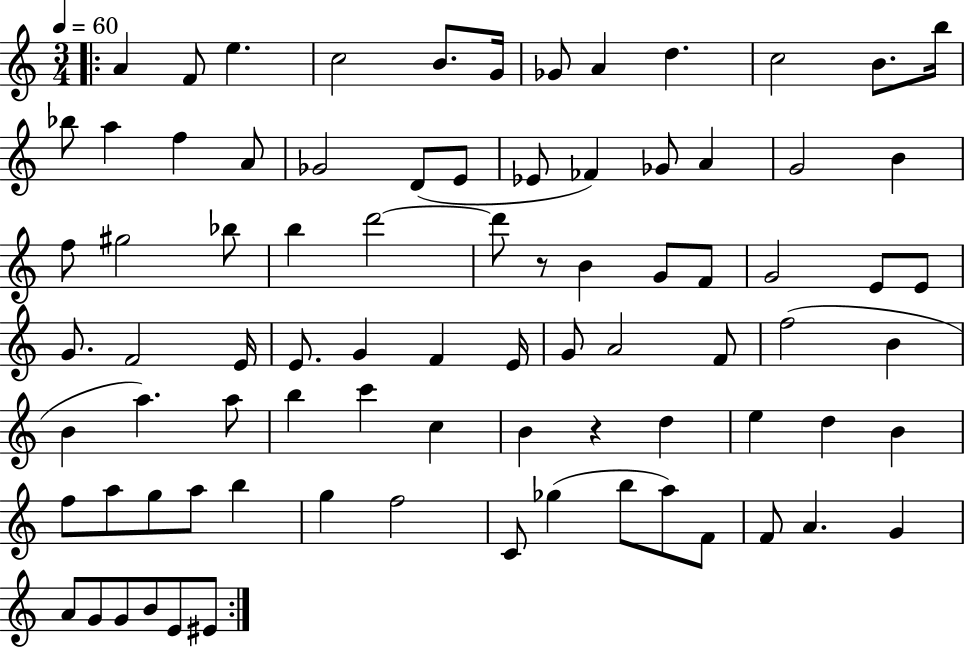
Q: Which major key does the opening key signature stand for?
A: C major